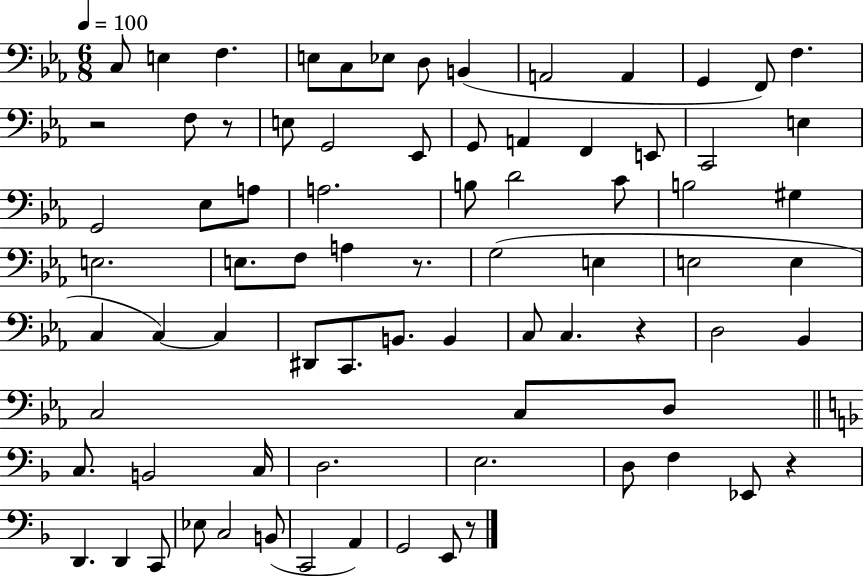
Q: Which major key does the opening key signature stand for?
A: Eb major